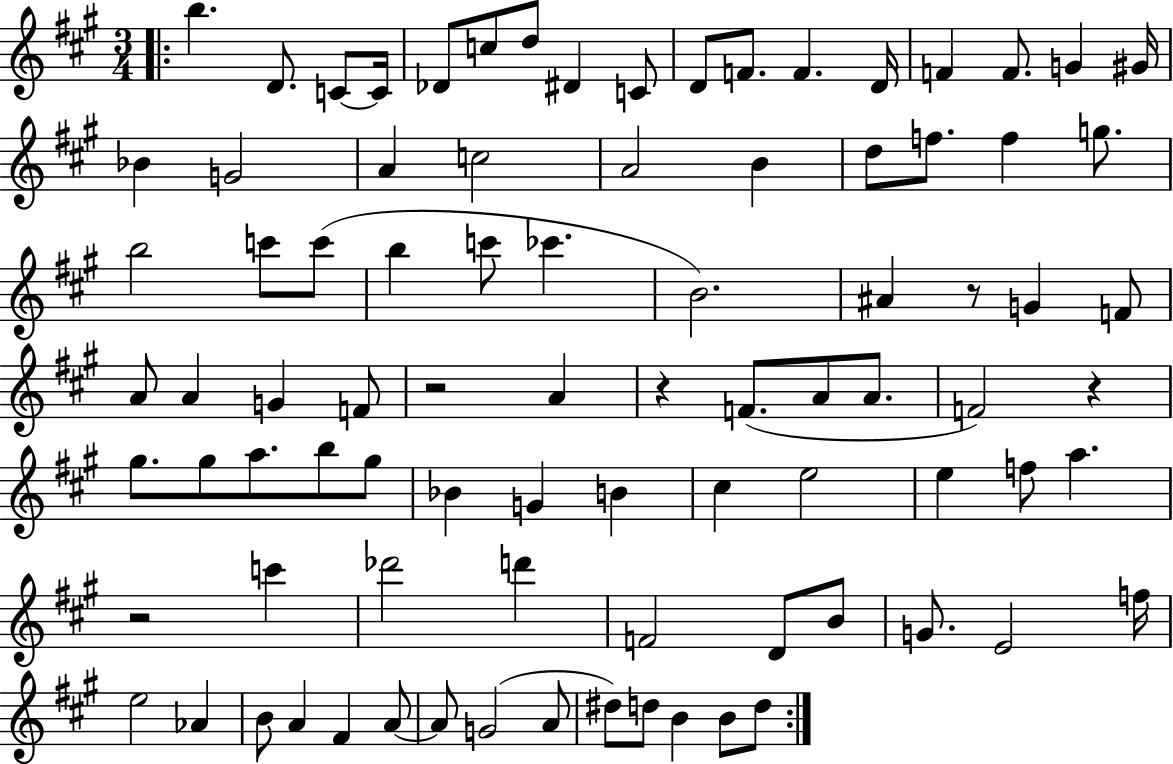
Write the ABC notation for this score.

X:1
T:
M:3/4
L:1/8
K:A
|: b3 D3/2 =C- =C/2 | _D =c =d ^D2 =C | D =F3/2 =F3 D/2 | =F2 =F3/2 =G2 ^G/2 |
_B2 =G4 | A2 =c4 | A4 B2 | d =f3/2 =f2 =g3/2 |
b4 =c' (=c' | b2 =c' _c'3 | B6) | ^A2 z =G2 =F |
A A2 =G2 =F | z4 A2 | z2 (=F3/2 A A3/2 | =F4) z2 |
g3/2 g a3/2 b g | _B2 =G2 =B2 | c2 e4 | e2 =f a3 |
z4 =c'2 | _d'4 =d'2 | =F4 D B | =G3/2 E4 =f/2 |
e4 _A2 | B A2 F2 A- | A (=G4 A | ^d) =d B2 B =d :|